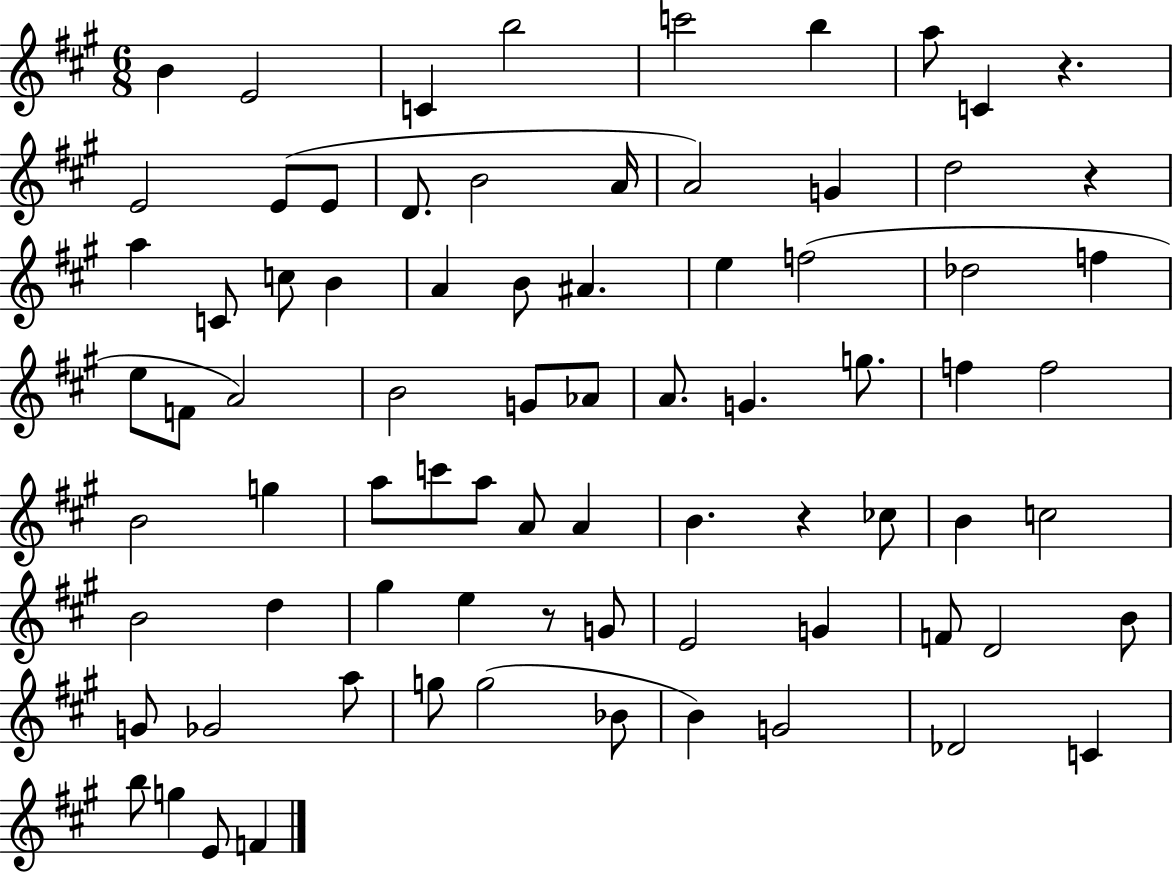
X:1
T:
M:6/8
L:1/8
K:A
B2 E4 | =C2 b4 | =c'4 b2 | a =C2 z3 |
E4 (E E | D3/2 B4 A/2 | A4) =G2 | d4 z2 |
a2 =C =c B2 | A2 B ^A3 | e2 (=f4 | _d4 =f2 |
e =F A4) | B4 =G _A | A3/2 =G3 =g3/2 | =f2 =f4 |
B4 =g2 | a =c' a A A2 | B3 z2 _c | B2 =c4 |
B4 d2 | g2 e2 z =G | E4 =G2 | =F D4 B |
=G _G4 a | =g (=g4 _B | B2) =G4 | _D4 =C2 |
b =g2 E =F2 |]